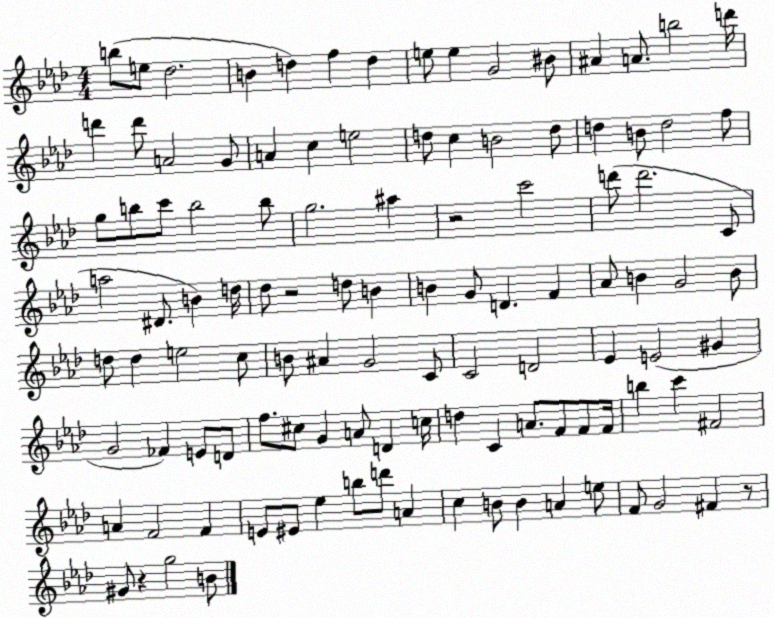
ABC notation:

X:1
T:
M:4/4
L:1/8
K:Ab
(=b =e d6 | =B2 =d2) f2 =d2 | =e =e2 G4 ^B | ^A2 =A3/2 =b4 =d'/2 |
=d'2 =d' =A4 G | =A2 c2 =e4 | =d c2 =B4 =d | =d2 =B =d4 f |
g =b c' =b4 =b | g6 ^a2 | z4 c'4 | (=d' =d'6 C |
=a4 ^D3/2 =B2) =d/2 | d z4 =d =B2 | =B2 G =D3 F2 | A =B2 G4 =B |
=d =d2 =e4 c | =B ^A2 G4 C | C4 =D4 | E2 (=E4 ^G2 |
G4 _F2) =E =D | f3/2 ^c G2 =A =D2 =c/2 | =d2 C2 =A3/2 F F F/2 | =b2 c'2 ^F4 |
=A2 F4 F2 | =E ^E _e2 =b =d' =A2 | c2 =B =B2 =A2 =e | F G4 ^F2 z |
^G z2 =g4 =B |]